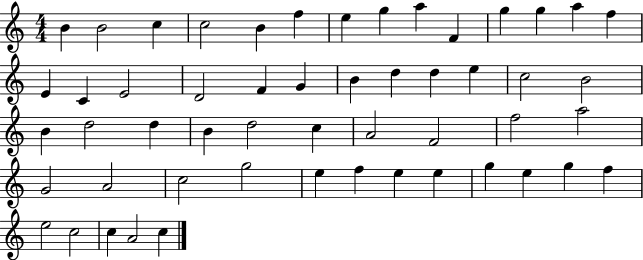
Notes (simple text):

B4/q B4/h C5/q C5/h B4/q F5/q E5/q G5/q A5/q F4/q G5/q G5/q A5/q F5/q E4/q C4/q E4/h D4/h F4/q G4/q B4/q D5/q D5/q E5/q C5/h B4/h B4/q D5/h D5/q B4/q D5/h C5/q A4/h F4/h F5/h A5/h G4/h A4/h C5/h G5/h E5/q F5/q E5/q E5/q G5/q E5/q G5/q F5/q E5/h C5/h C5/q A4/h C5/q